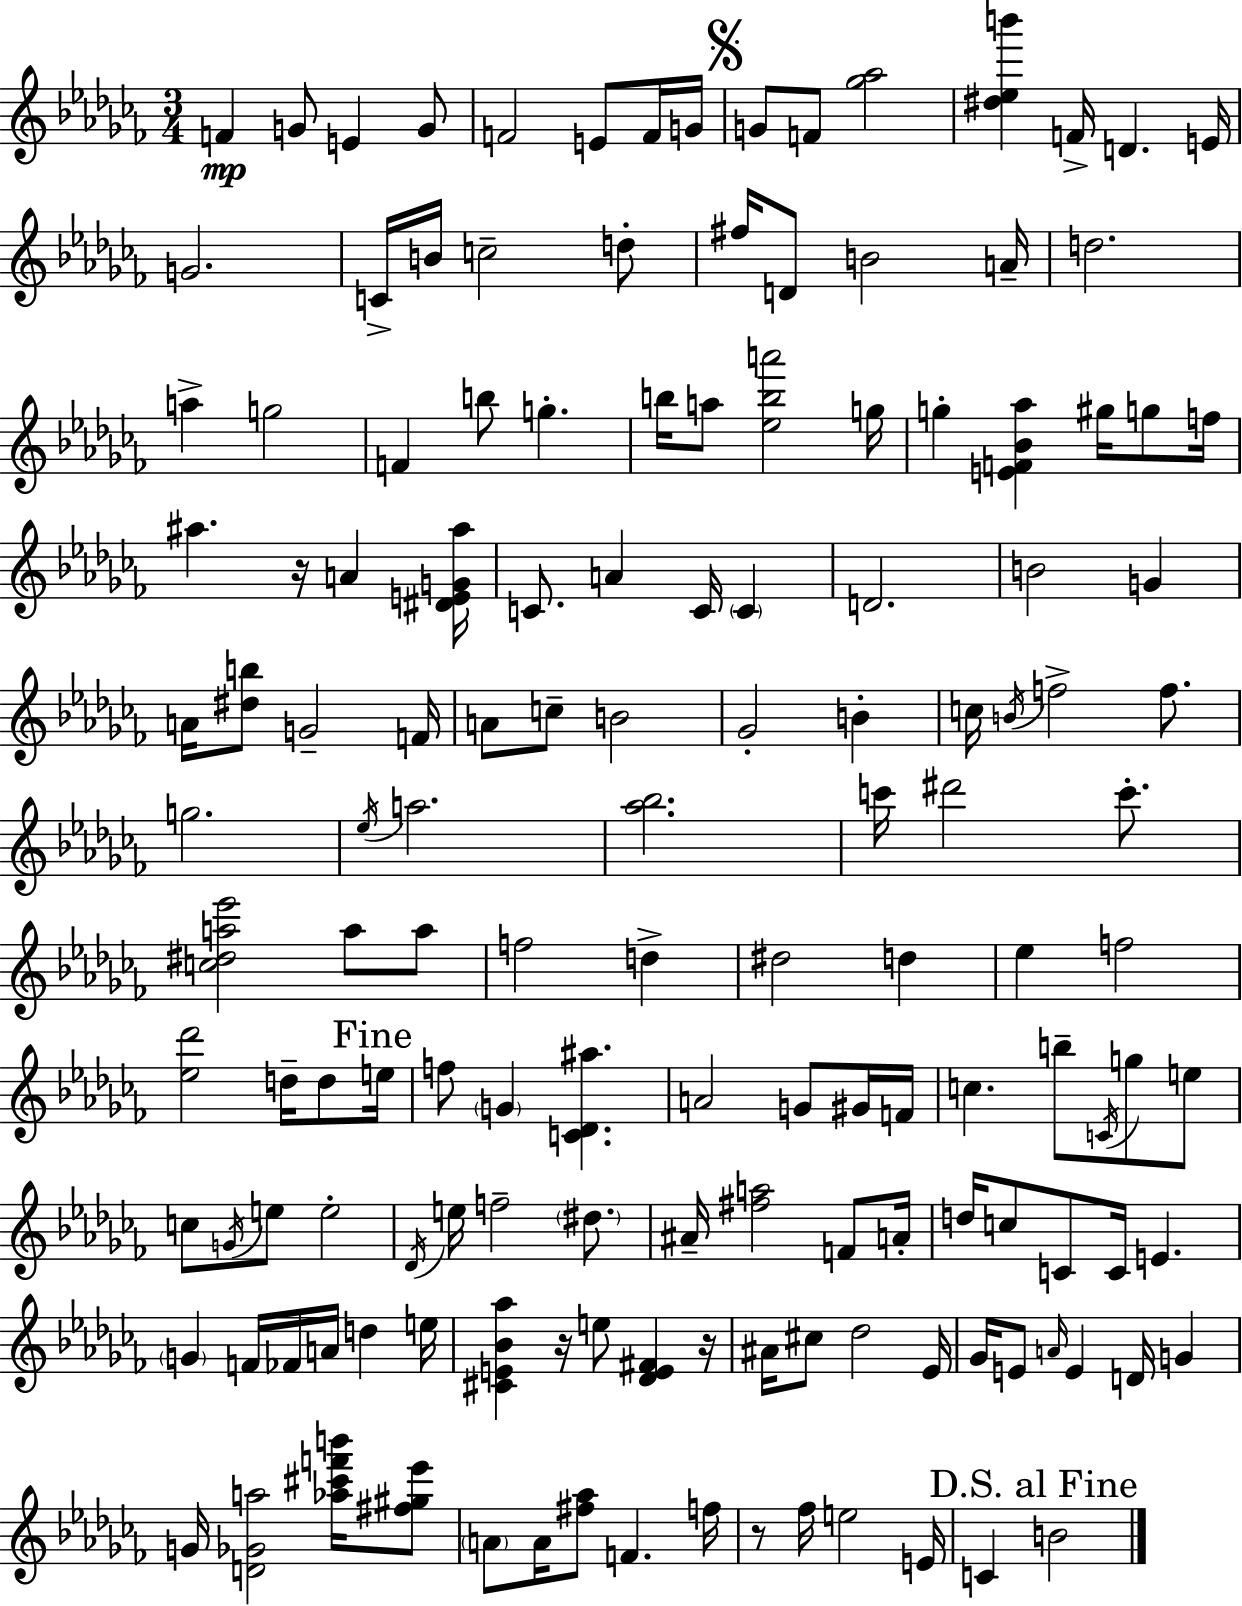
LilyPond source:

{
  \clef treble
  \numericTimeSignature
  \time 3/4
  \key aes \minor
  f'4\mp g'8 e'4 g'8 | f'2 e'8 f'16 g'16 | \mark \markup { \musicglyph "scripts.segno" } g'8 f'8 <ges'' aes''>2 | <dis'' ees'' b'''>4 f'16-> d'4. e'16 | \break g'2. | c'16-> b'16 c''2-- d''8-. | fis''16 d'8 b'2 a'16-- | d''2. | \break a''4-> g''2 | f'4 b''8 g''4.-. | b''16 a''8 <ees'' b'' a'''>2 g''16 | g''4-. <e' f' bes' aes''>4 gis''16 g''8 f''16 | \break ais''4. r16 a'4 <dis' e' g' ais''>16 | c'8. a'4 c'16 \parenthesize c'4 | d'2. | b'2 g'4 | \break a'16 <dis'' b''>8 g'2-- f'16 | a'8 c''8-- b'2 | ges'2-. b'4-. | c''16 \acciaccatura { b'16 } f''2-> f''8. | \break g''2. | \acciaccatura { ees''16 } a''2. | <aes'' bes''>2. | c'''16 dis'''2 c'''8.-. | \break <c'' dis'' a'' ees'''>2 a''8 a''8 | f''2 d''4-> | dis''2 d''4 | ees''4 f''2 | \break <ees'' des'''>2 d''16-- d''8 e''16 | \once \override Score.RehearsalMark.break-visibility = #begin-of-line-invisible \once \override Score.RehearsalMark.self-alignment-X = #RIGHT \mark "Fine" f''8 \parenthesize g'4 <c' des' ais''>4. | a'2 g'8 gis'16 f'16 | c''4. b''8-- \acciaccatura { c'16 } g''8 e''8 | \break c''8 \acciaccatura { g'16 } e''8 e''2-. | \acciaccatura { des'16 } e''16 f''2-- \parenthesize dis''8. | ais'16-- <fis'' a''>2 f'8 a'16-. | d''16 c''8 c'8 c'16 e'4. | \break \parenthesize g'4 f'16 fes'16 a'16 d''4 e''16 | <cis' e' bes' aes''>4 r16 e''8 <des' e' fis'>4 r16 | ais'16 cis''8 des''2 ees'16 | ges'16 e'8 \grace { a'16 } e'4 d'16 g'4 | \break g'16 <d' ges' a''>2 <aes'' cis''' f''' b'''>16 <fis'' gis'' ees'''>8 | \parenthesize a'8 a'16 <fis'' aes''>8 f'4. f''16 | r8 fes''16 e''2 e'16 | c'4 b'2 | \break \once \override Score.RehearsalMark.break-visibility = #begin-of-line-invisible \once \override Score.RehearsalMark.self-alignment-X = #RIGHT \mark "D.S. al Fine" \bar "|."
}